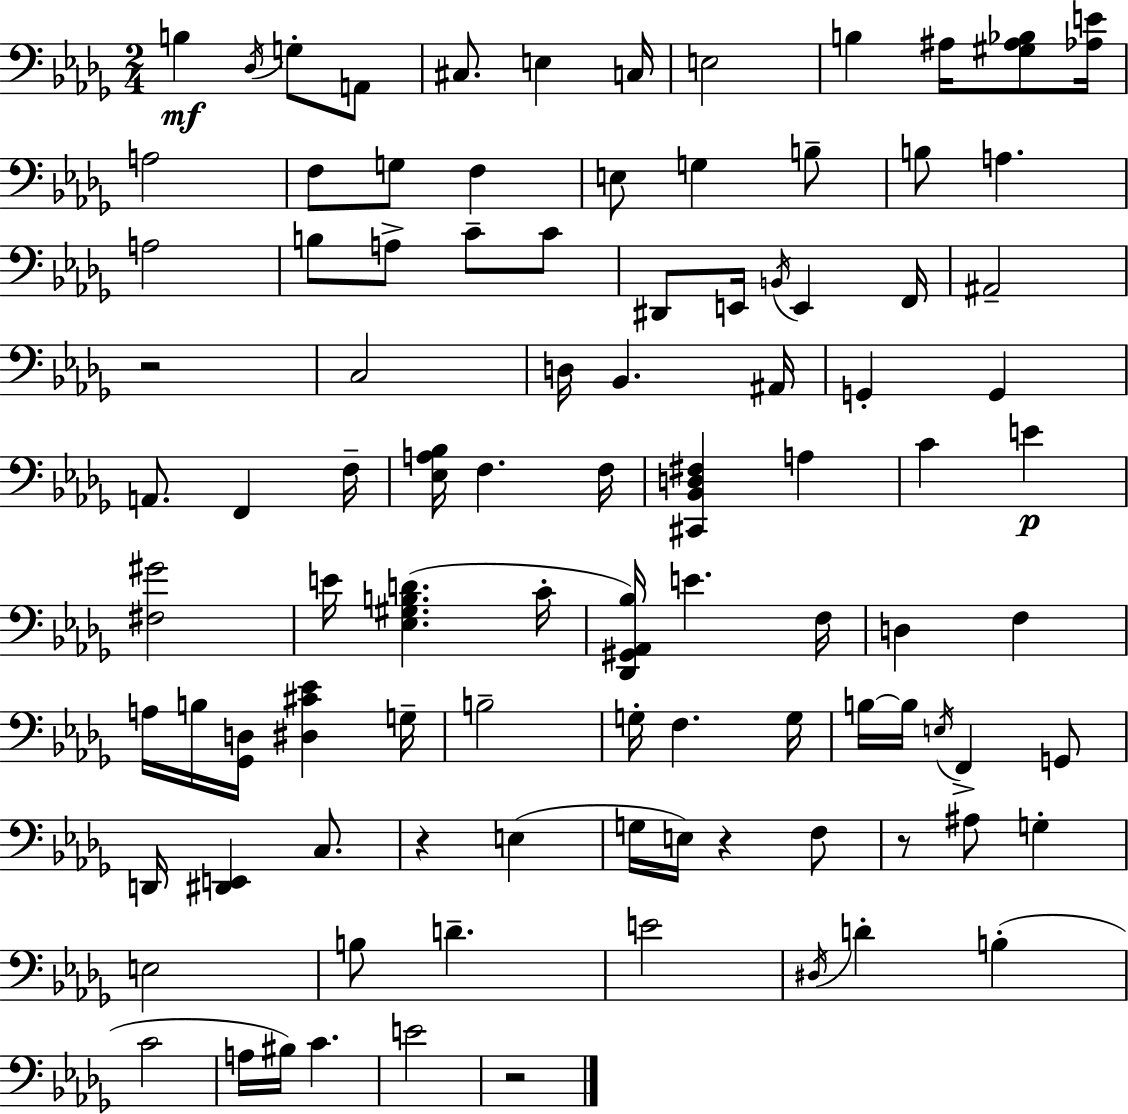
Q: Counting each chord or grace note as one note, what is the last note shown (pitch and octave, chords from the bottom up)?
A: E4